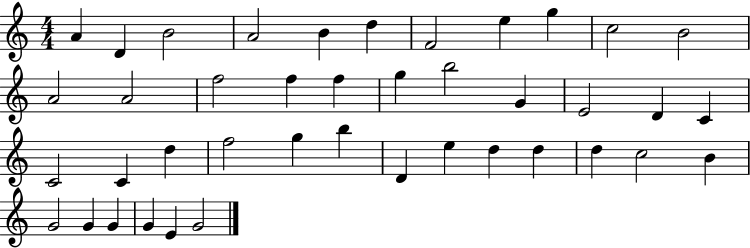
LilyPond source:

{
  \clef treble
  \numericTimeSignature
  \time 4/4
  \key c \major
  a'4 d'4 b'2 | a'2 b'4 d''4 | f'2 e''4 g''4 | c''2 b'2 | \break a'2 a'2 | f''2 f''4 f''4 | g''4 b''2 g'4 | e'2 d'4 c'4 | \break c'2 c'4 d''4 | f''2 g''4 b''4 | d'4 e''4 d''4 d''4 | d''4 c''2 b'4 | \break g'2 g'4 g'4 | g'4 e'4 g'2 | \bar "|."
}